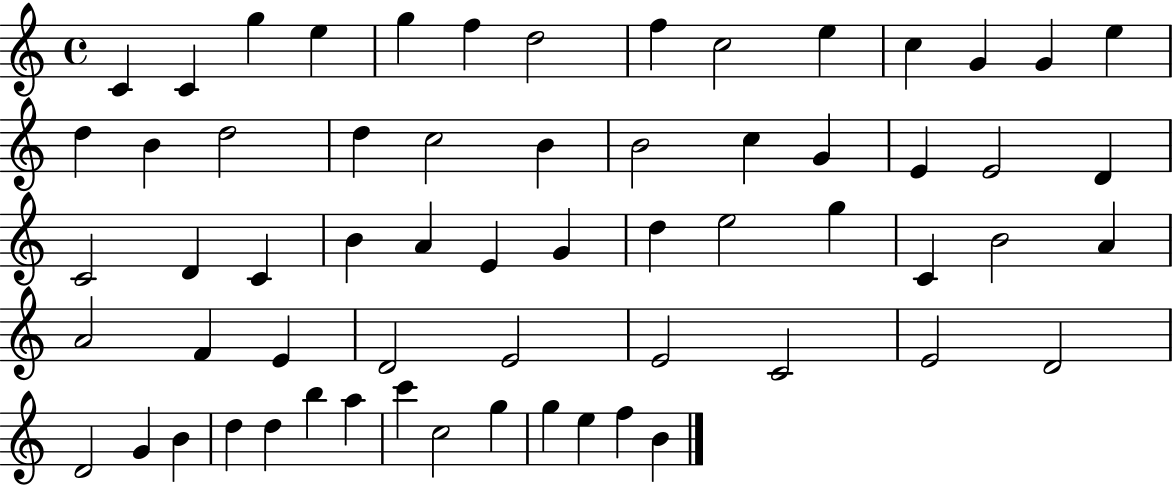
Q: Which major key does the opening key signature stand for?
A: C major